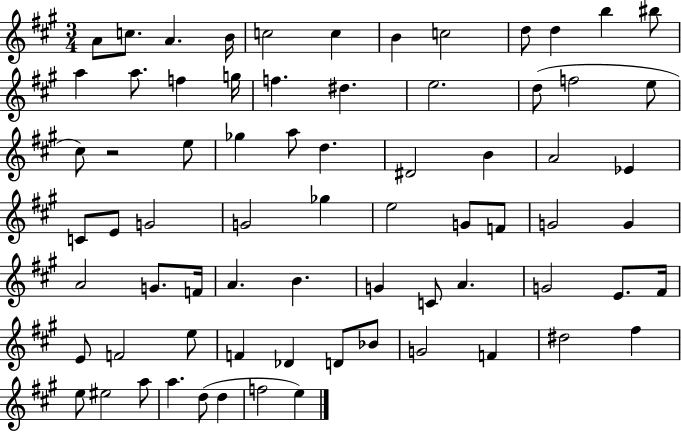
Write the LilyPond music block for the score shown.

{
  \clef treble
  \numericTimeSignature
  \time 3/4
  \key a \major
  a'8 c''8. a'4. b'16 | c''2 c''4 | b'4 c''2 | d''8 d''4 b''4 bis''8 | \break a''4 a''8. f''4 g''16 | f''4. dis''4. | e''2. | d''8( f''2 e''8 | \break cis''8) r2 e''8 | ges''4 a''8 d''4. | dis'2 b'4 | a'2 ees'4 | \break c'8 e'8 g'2 | g'2 ges''4 | e''2 g'8 f'8 | g'2 g'4 | \break a'2 g'8. f'16 | a'4. b'4. | g'4 c'8 a'4. | g'2 e'8. fis'16 | \break e'8 f'2 e''8 | f'4 des'4 d'8 bes'8 | g'2 f'4 | dis''2 fis''4 | \break e''8 eis''2 a''8 | a''4. d''8( d''4 | f''2 e''4) | \bar "|."
}